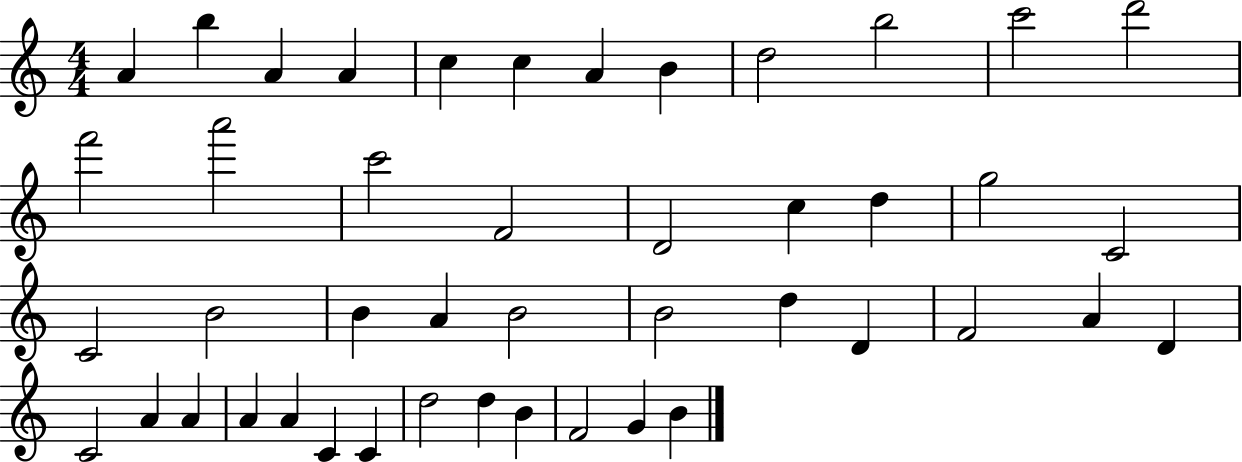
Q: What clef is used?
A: treble